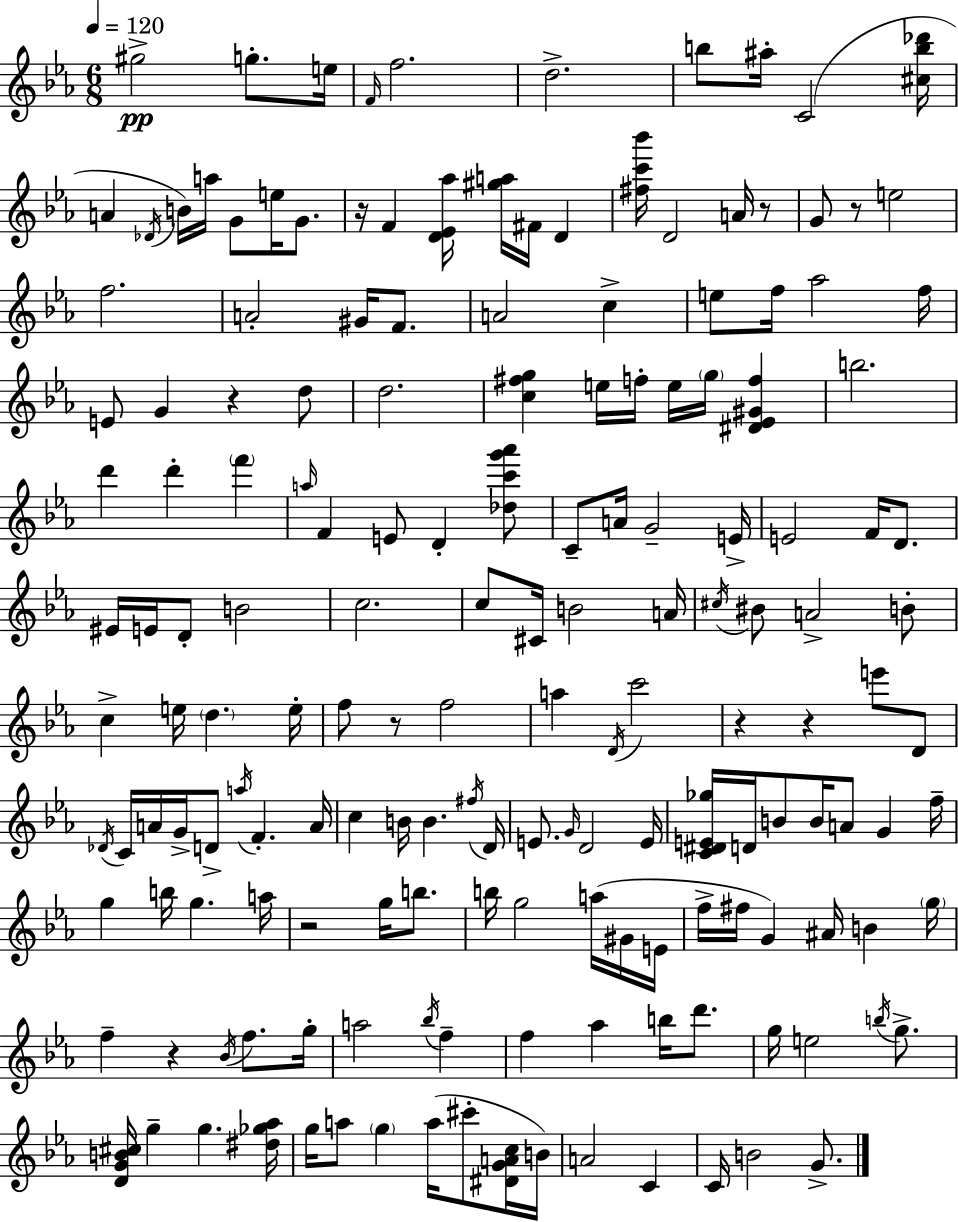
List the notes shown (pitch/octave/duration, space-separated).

G#5/h G5/e. E5/s {F4/s} F5/h. D5/h. B5/e A#5/s C4/h [C#5,B5,Db6]/s A4/q {Db4/s} B4/s A5/s G4/e E5/s G4/e. R/s F4/q [D4,Eb4,Ab5]/s [G#5,A5]/s F#4/s D4/q [F#5,C6,Bb6]/s D4/h A4/s R/e G4/e R/e E5/h F5/h. A4/h G#4/s F4/e. A4/h C5/q E5/e F5/s Ab5/h F5/s E4/e G4/q R/q D5/e D5/h. [C5,F#5,G5]/q E5/s F5/s E5/s G5/s [D#4,Eb4,G#4,F5]/q B5/h. D6/q D6/q F6/q {A5/s} F4/q E4/e D4/q [Db5,C6,G6,Ab6]/e C4/e A4/s G4/h E4/s E4/h F4/s D4/e. E#4/s E4/s D4/e B4/h C5/h. C5/e C#4/s B4/h A4/s {C#5/s} B#4/e A4/h B4/e C5/q E5/s D5/q. E5/s F5/e R/e F5/h A5/q {D4/s} C6/h R/q R/q E6/e D4/e {Db4/s} C4/s A4/s G4/s D4/e {A5/s} F4/q. A4/s C5/q B4/s B4/q. {F#5/s} D4/s E4/e. {G4/s} D4/h E4/s [C4,D#4,E4,Gb5]/s D4/s B4/e B4/s A4/e G4/q F5/s G5/q B5/s G5/q. A5/s R/h G5/s B5/e. B5/s G5/h A5/s G#4/s E4/s F5/s F#5/s G4/q A#4/s B4/q G5/s F5/q R/q {Bb4/s} F5/e. G5/s A5/h {Bb5/s} F5/q F5/q Ab5/q B5/s D6/e. G5/s E5/h {B5/s} G5/e. [D4,G4,B4,C#5]/s G5/q G5/q. [D#5,Gb5,Ab5]/s G5/s A5/e G5/q A5/s C#6/e [D#4,G4,A4,C5]/s B4/s A4/h C4/q C4/s B4/h G4/e.